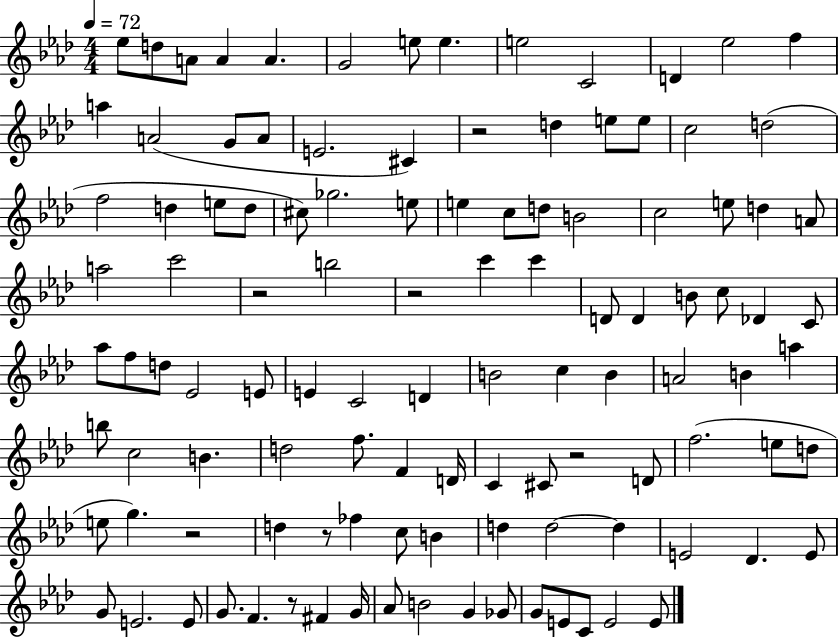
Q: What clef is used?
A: treble